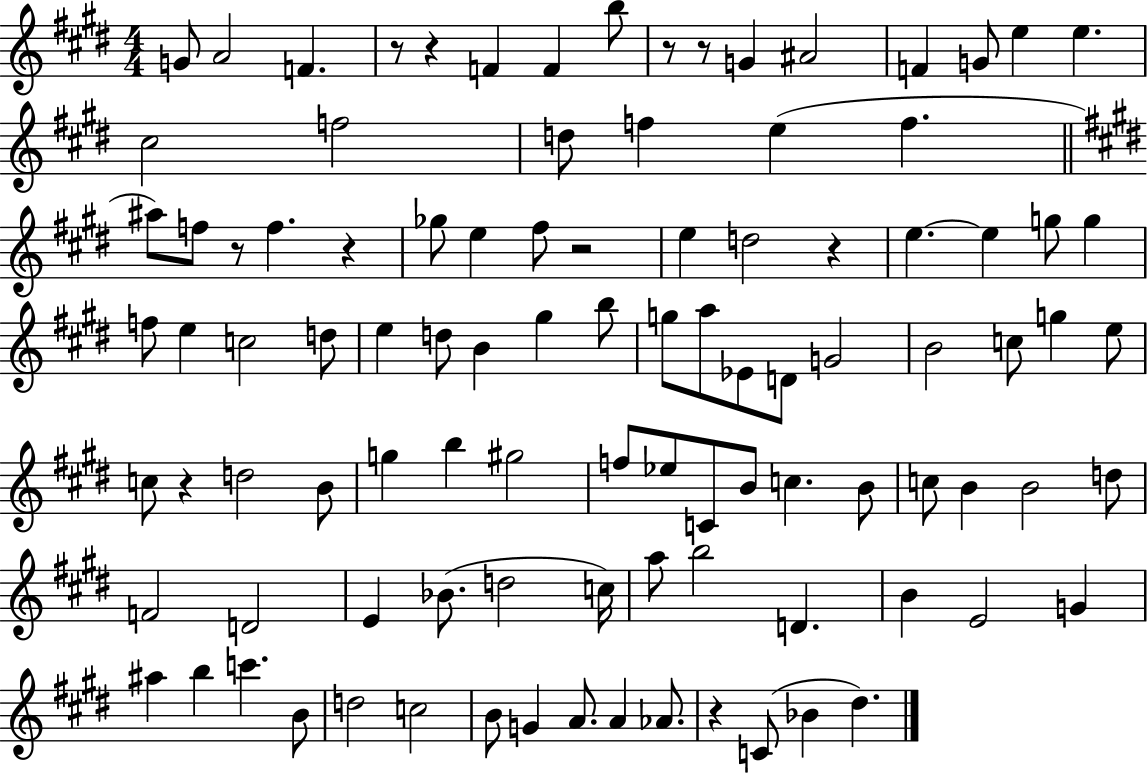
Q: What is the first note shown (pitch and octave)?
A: G4